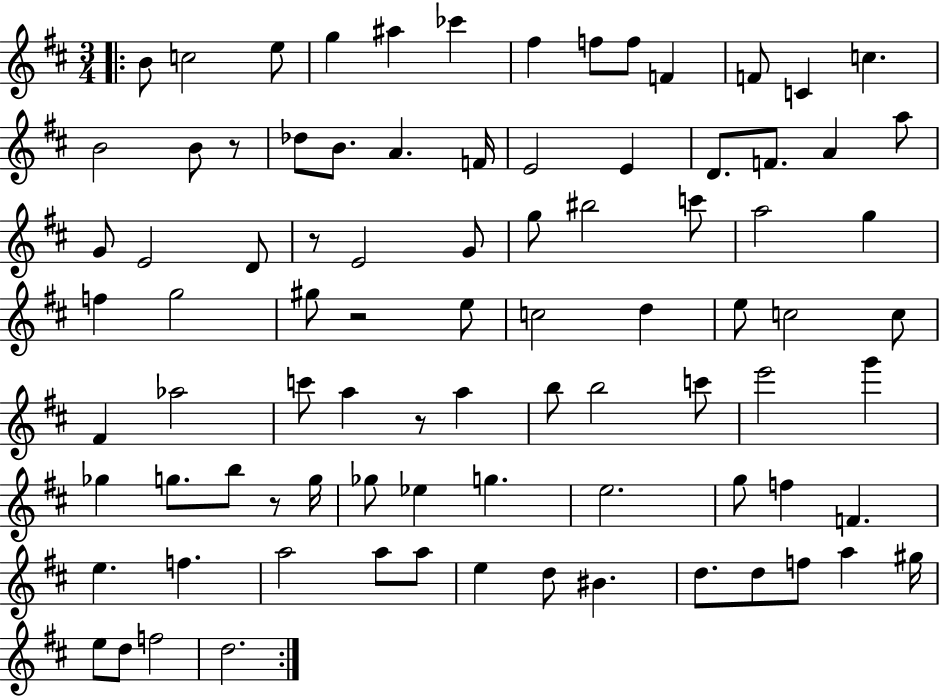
B4/e C5/h E5/e G5/q A#5/q Cb6/q F#5/q F5/e F5/e F4/q F4/e C4/q C5/q. B4/h B4/e R/e Db5/e B4/e. A4/q. F4/s E4/h E4/q D4/e. F4/e. A4/q A5/e G4/e E4/h D4/e R/e E4/h G4/e G5/e B#5/h C6/e A5/h G5/q F5/q G5/h G#5/e R/h E5/e C5/h D5/q E5/e C5/h C5/e F#4/q Ab5/h C6/e A5/q R/e A5/q B5/e B5/h C6/e E6/h G6/q Gb5/q G5/e. B5/e R/e G5/s Gb5/e Eb5/q G5/q. E5/h. G5/e F5/q F4/q. E5/q. F5/q. A5/h A5/e A5/e E5/q D5/e B#4/q. D5/e. D5/e F5/e A5/q G#5/s E5/e D5/e F5/h D5/h.